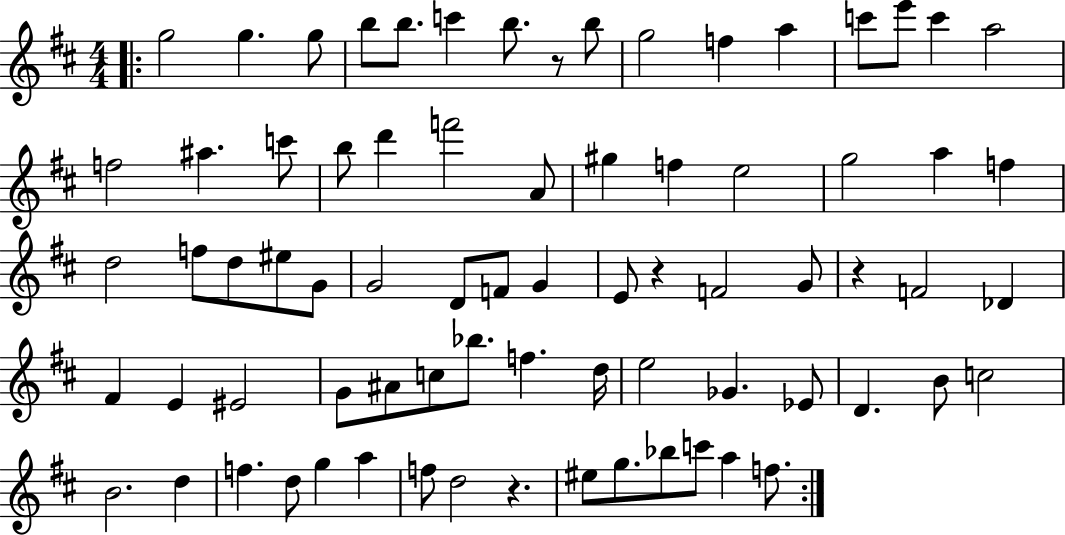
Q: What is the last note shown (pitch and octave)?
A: F5